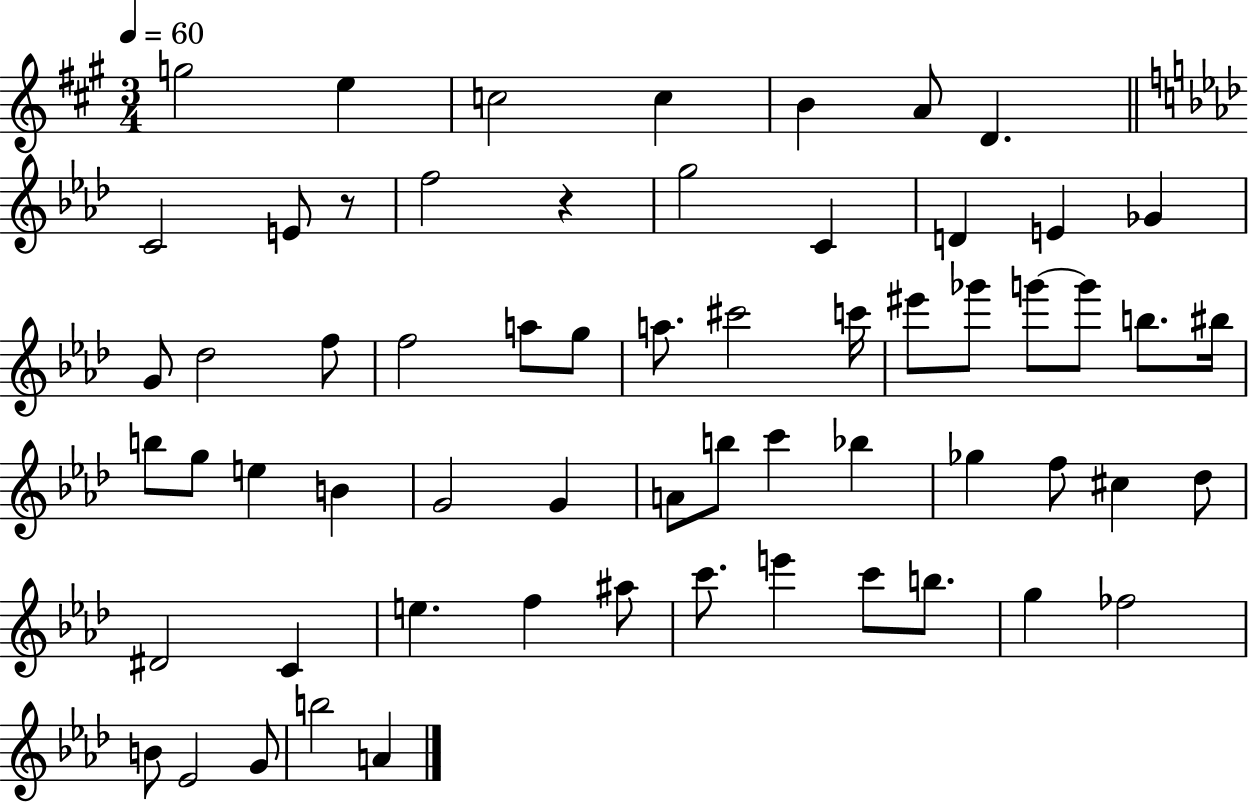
X:1
T:
M:3/4
L:1/8
Q:1/4=60
K:A
=g4 e2 | =c4 =c2 | B2 A D3 ||
K:Fm
C4 =E z | f4 z2 | g4 C2 | =D2 =E2 _G2 |
G d4 f | f4 =a g | =a3/2 ^c'4 =c'/2 | ^e' _g' =g'- =g' =b3/2 ^b/2 |
=b g =e2 =B2 | G4 G2 | =A =b c'2 _b2 | _g2 f ^c2 d |
^D4 C2 | =e3 f2 ^a | c'3/2 =e'2 c' =b3/2 | g2 _f4 |
=B E4 G | =b4 =A2 |]